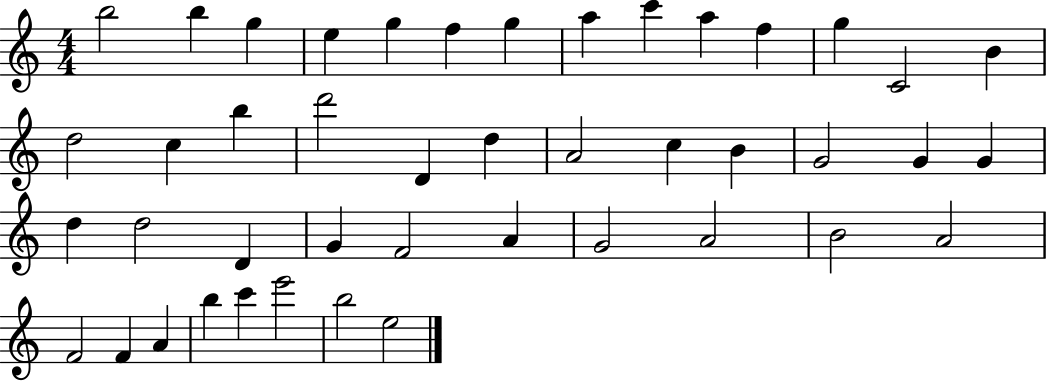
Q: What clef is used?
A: treble